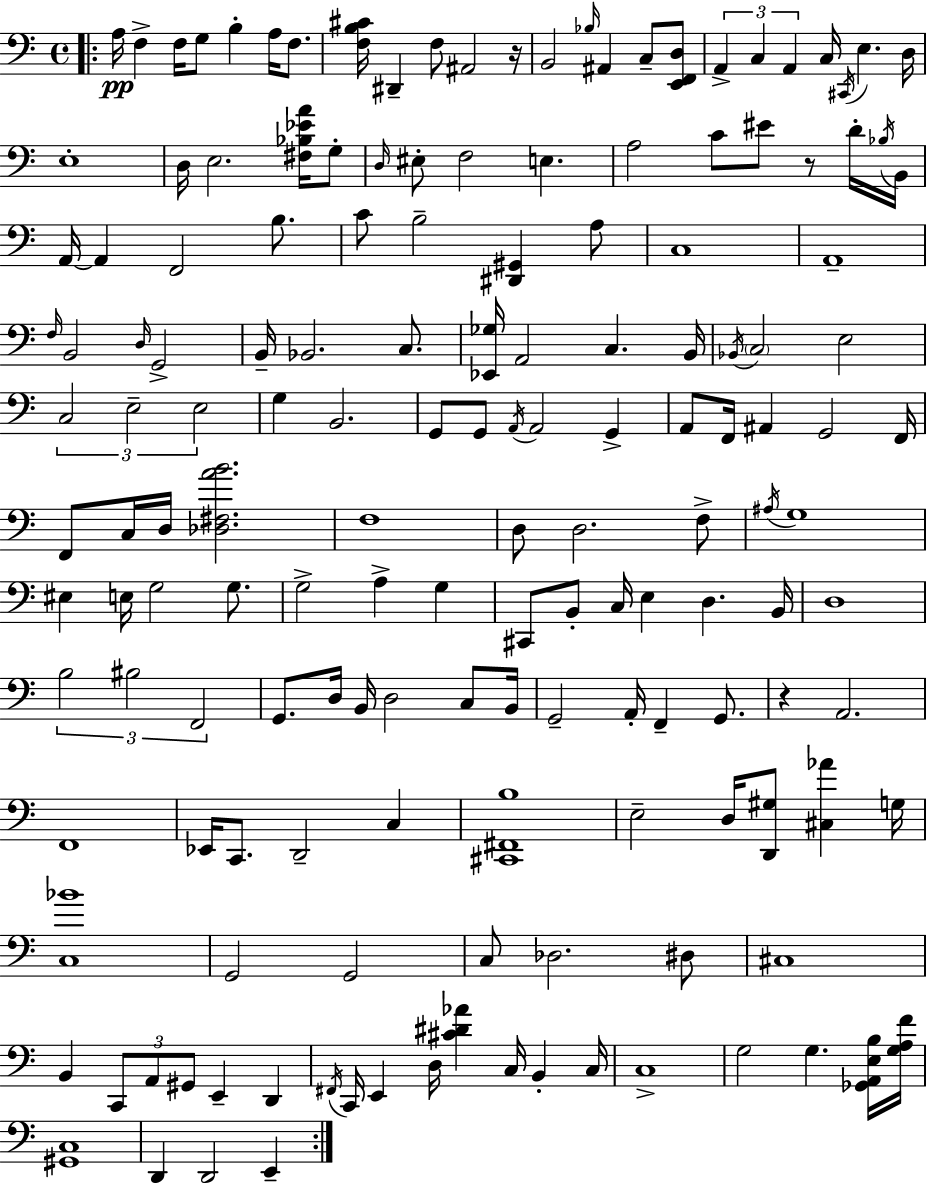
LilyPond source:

{
  \clef bass
  \time 4/4
  \defaultTimeSignature
  \key c \major
  \repeat volta 2 { \bar ".|:" a16\pp f4-> f16 g8 b4-. a16 f8. | <f b cis'>16 dis,4-- f8 ais,2 r16 | b,2 \grace { bes16 } ais,4 c8-- <e, f, d>8 | \tuplet 3/2 { a,4-> c4 a,4 } c16 \acciaccatura { cis,16 } e4. d16 | \break e1-. | d16 e2. <fis bes ees' a'>16 g8-. | \grace { d16 } eis8-. f2 e4. | a2 c'8 eis'8 r8 d'16-. \acciaccatura { bes16 } b,16 | \break a,16~ a,4 f,2 b8. | c'8 b2-- <dis, gis,>4 a8 | c1 | a,1-- | \break \grace { f16 } b,2 \grace { d16 } g,2-> | b,16-- bes,2. c8. | <ees, ges>16 a,2 c4. b,16 | \acciaccatura { bes,16 } \parenthesize c2 e2 | \break \tuplet 3/2 { c2 e2-- e2 } | g4 b,2. | g,8 g,8 \acciaccatura { a,16 } a,2 g,4-> | a,8 f,16 ais,4 g,2 f,16 | \break f,8 c16 d16 <des fis a' b'>2. | f1 | d8 d2. f8-> | \acciaccatura { ais16 } g1 | \break eis4 e16 g2 g8. | g2-> a4-> g4 | cis,8 b,8-. c16 e4 d4. b,16 | d1 | \break \tuplet 3/2 { b2 bis2 f,2 } | g,8. d16 b,16 d2 c8 b,16 | g,2-- a,16-. f,4-- g,8. | r4 a,2. | \break f,1 | ees,16 c,8. d,2-- c4 | <cis, fis, b>1 | e2-- d16 <d, gis>8 <cis aes'>4 g16 | \break <c bes'>1 | g,2 g,2 | c8 des2. dis8 | cis1 | \break b,4 \tuplet 3/2 { c,8 a,8 gis,8 } e,4-- d,4 | \acciaccatura { fis,16 } c,16 e,4 d16 <cis' dis' aes'>4 c16 b,4-. c16 | c1-> | g2 g4. <ges, a, e b>16 <g a f'>16 | \break <gis, c>1 | d,4 d,2 e,4-- | }
}